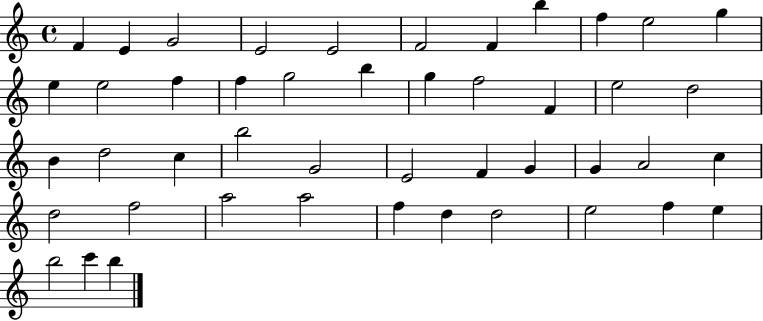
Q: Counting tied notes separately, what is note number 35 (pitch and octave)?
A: F5